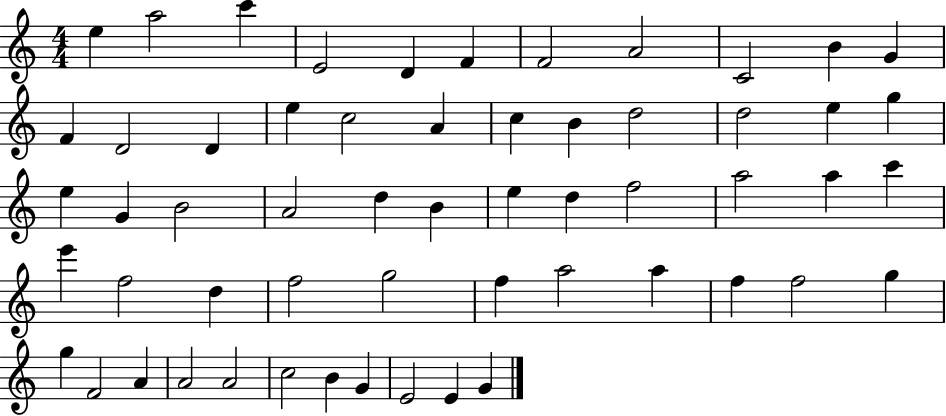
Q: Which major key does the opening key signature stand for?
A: C major